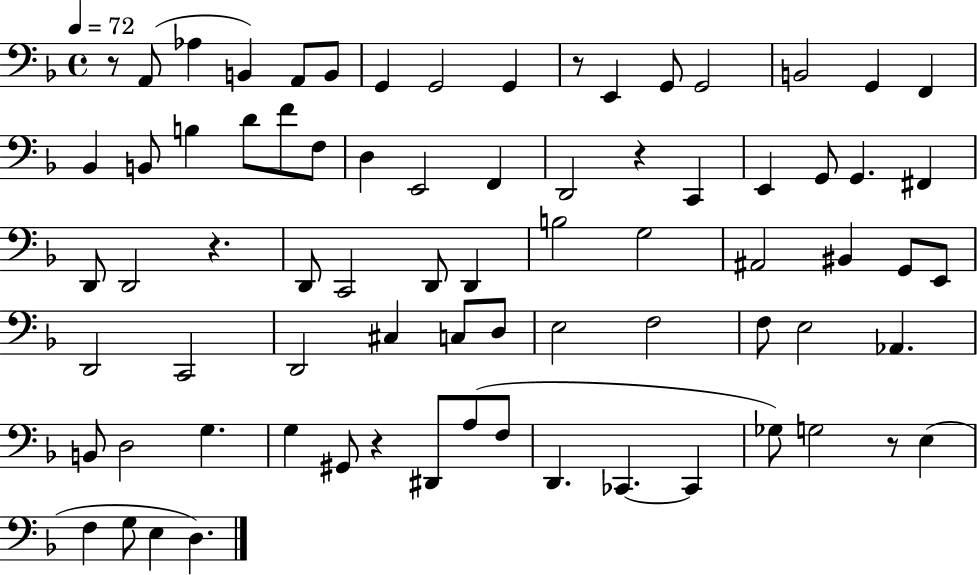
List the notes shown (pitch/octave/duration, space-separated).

R/e A2/e Ab3/q B2/q A2/e B2/e G2/q G2/h G2/q R/e E2/q G2/e G2/h B2/h G2/q F2/q Bb2/q B2/e B3/q D4/e F4/e F3/e D3/q E2/h F2/q D2/h R/q C2/q E2/q G2/e G2/q. F#2/q D2/e D2/h R/q. D2/e C2/h D2/e D2/q B3/h G3/h A#2/h B#2/q G2/e E2/e D2/h C2/h D2/h C#3/q C3/e D3/e E3/h F3/h F3/e E3/h Ab2/q. B2/e D3/h G3/q. G3/q G#2/e R/q D#2/e A3/e F3/e D2/q. Cb2/q. Cb2/q Gb3/e G3/h R/e E3/q F3/q G3/e E3/q D3/q.